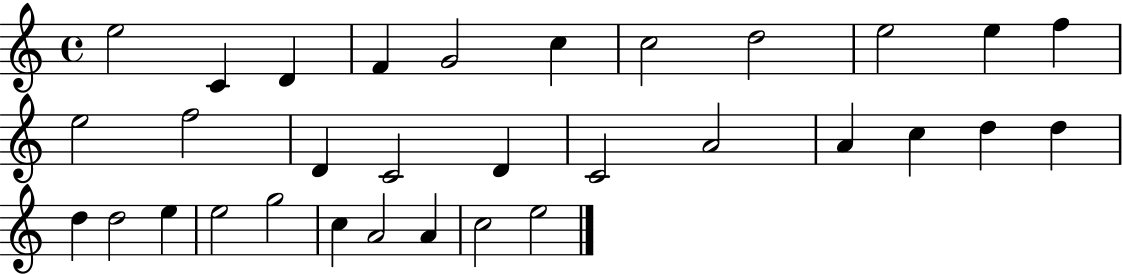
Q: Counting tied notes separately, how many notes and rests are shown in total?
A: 32